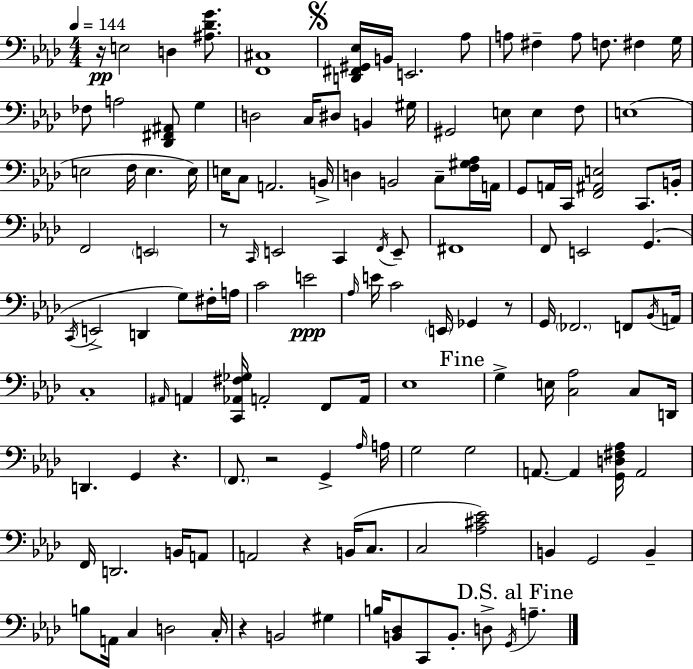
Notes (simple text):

R/s E3/h D3/q [A#3,Db4,G4]/e. [F2,C#3]/w [D2,F#2,G#2,Eb3]/s B2/s E2/h. Ab3/e A3/e F#3/q A3/e F3/e. F#3/q G3/s Fb3/e A3/h [Db2,F#2,A#2]/e G3/q D3/h C3/s D#3/e B2/q G#3/s G#2/h E3/e E3/q F3/e E3/w E3/h F3/s E3/q. E3/s E3/s C3/e A2/h. B2/s D3/q B2/h C3/e [F3,G#3,Ab3]/s A2/s G2/e A2/s C2/s [F2,A#2,E3]/h C2/e. B2/s F2/h E2/h R/e {C2/s} E2/h C2/q {F2/s} E2/e F#2/w F2/e E2/h G2/q. {C2/s} E2/h D2/q G3/e F#3/s A3/s C4/h E4/h {Ab3/s} E4/s C4/h E2/s Gb2/q R/e G2/s Fb2/h. F2/e {Bb2/s} A2/s C3/w {A#2/s} A2/q [C2,Ab2,F#3,Gb3]/s A2/h F2/e A2/s Eb3/w G3/q E3/s [C3,Ab3]/h C3/e D2/s D2/q. G2/q R/q. F2/e. R/h G2/q {Ab3/s} A3/s G3/h G3/h A2/e. A2/q [G2,D3,F#3,Ab3]/s A2/h F2/s D2/h. B2/s A2/e A2/h R/q B2/s C3/e. C3/h [Ab3,C#4,Eb4]/h B2/q G2/h B2/q B3/e A2/s C3/q D3/h C3/s R/q B2/h G#3/q B3/s [B2,Db3]/e C2/e B2/e. D3/e {G2/s} A3/q.